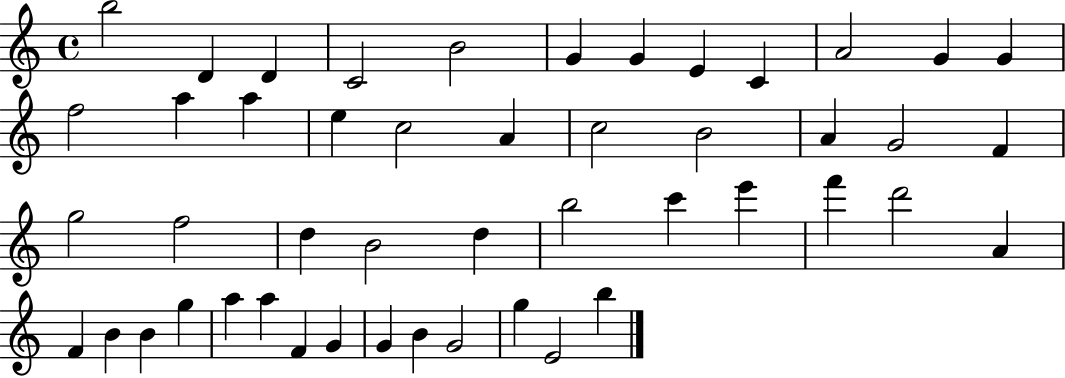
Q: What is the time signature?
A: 4/4